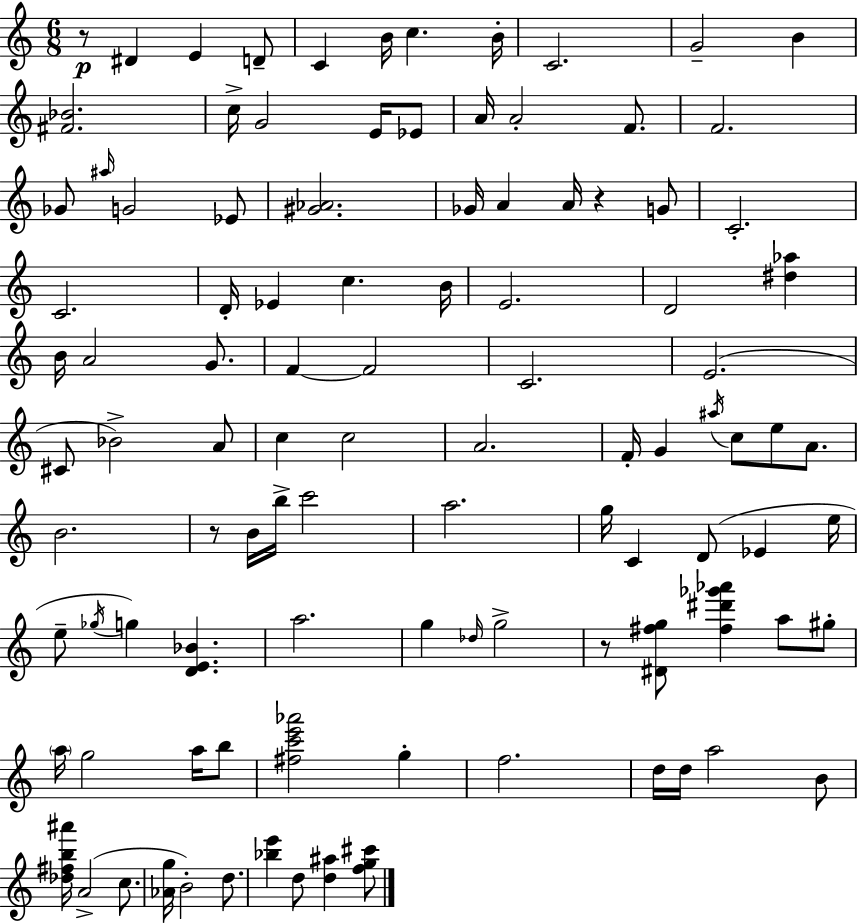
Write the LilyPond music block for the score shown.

{
  \clef treble
  \numericTimeSignature
  \time 6/8
  \key c \major
  r8\p dis'4 e'4 d'8-- | c'4 b'16 c''4. b'16-. | c'2. | g'2-- b'4 | \break <fis' bes'>2. | c''16-> g'2 e'16 ees'8 | a'16 a'2-. f'8. | f'2. | \break ges'8 \grace { ais''16 } g'2 ees'8 | <gis' aes'>2. | ges'16 a'4 a'16 r4 g'8 | c'2.-. | \break c'2. | d'16-. ees'4 c''4. b'16 | e'2. | d'2 <dis'' aes''>4 | \break b'16 a'2 g'8. | f'4~ f'2 | c'2. | e'2.( | \break cis'8 bes'2->) a'8 | c''4 c''2 | a'2. | f'16-. g'4 \acciaccatura { ais''16 } c''8 e''8 a'8. | \break b'2. | r8 b'16 b''16-> c'''2 | a''2. | g''16 c'4 d'8( ees'4 e''16 | \break e''8-- \acciaccatura { ges''16 }) g''4 <d' e' bes'>4. | a''2. | g''4 \grace { des''16 } g''2-> | r8 <dis' fis'' g''>8 <fis'' dis''' ges''' aes'''>4 a''8 gis''8-. | \break \parenthesize a''16 g''2 a''16 b''8 | <fis'' c''' e''' aes'''>2 g''4-. | f''2. | d''16 d''16 a''2 b'8 | \break <des'' fis'' b'' ais'''>16 a'2->( c''8. | <aes' g''>16 b'2-.) d''8. | <bes'' e'''>4 d''8 <d'' ais''>4 <f'' g'' cis'''>8 | \bar "|."
}